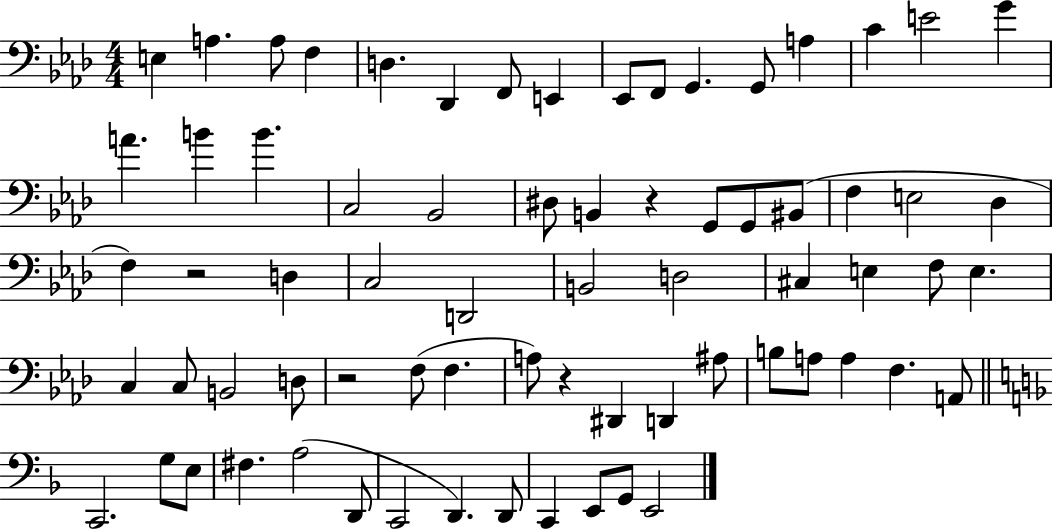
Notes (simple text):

E3/q A3/q. A3/e F3/q D3/q. Db2/q F2/e E2/q Eb2/e F2/e G2/q. G2/e A3/q C4/q E4/h G4/q A4/q. B4/q B4/q. C3/h Bb2/h D#3/e B2/q R/q G2/e G2/e B#2/e F3/q E3/h Db3/q F3/q R/h D3/q C3/h D2/h B2/h D3/h C#3/q E3/q F3/e E3/q. C3/q C3/e B2/h D3/e R/h F3/e F3/q. A3/e R/q D#2/q D2/q A#3/e B3/e A3/e A3/q F3/q. A2/e C2/h. G3/e E3/e F#3/q. A3/h D2/e C2/h D2/q. D2/e C2/q E2/e G2/e E2/h